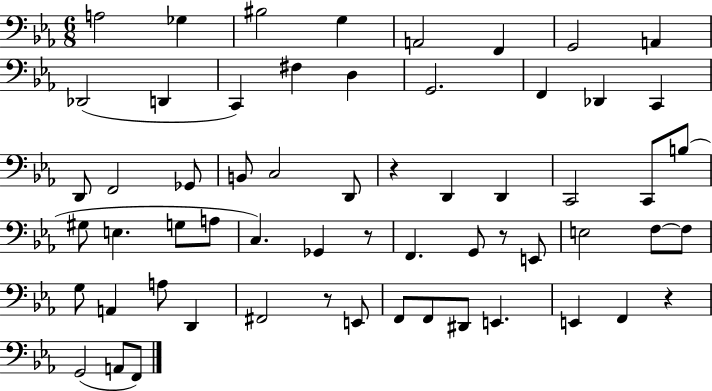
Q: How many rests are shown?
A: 5